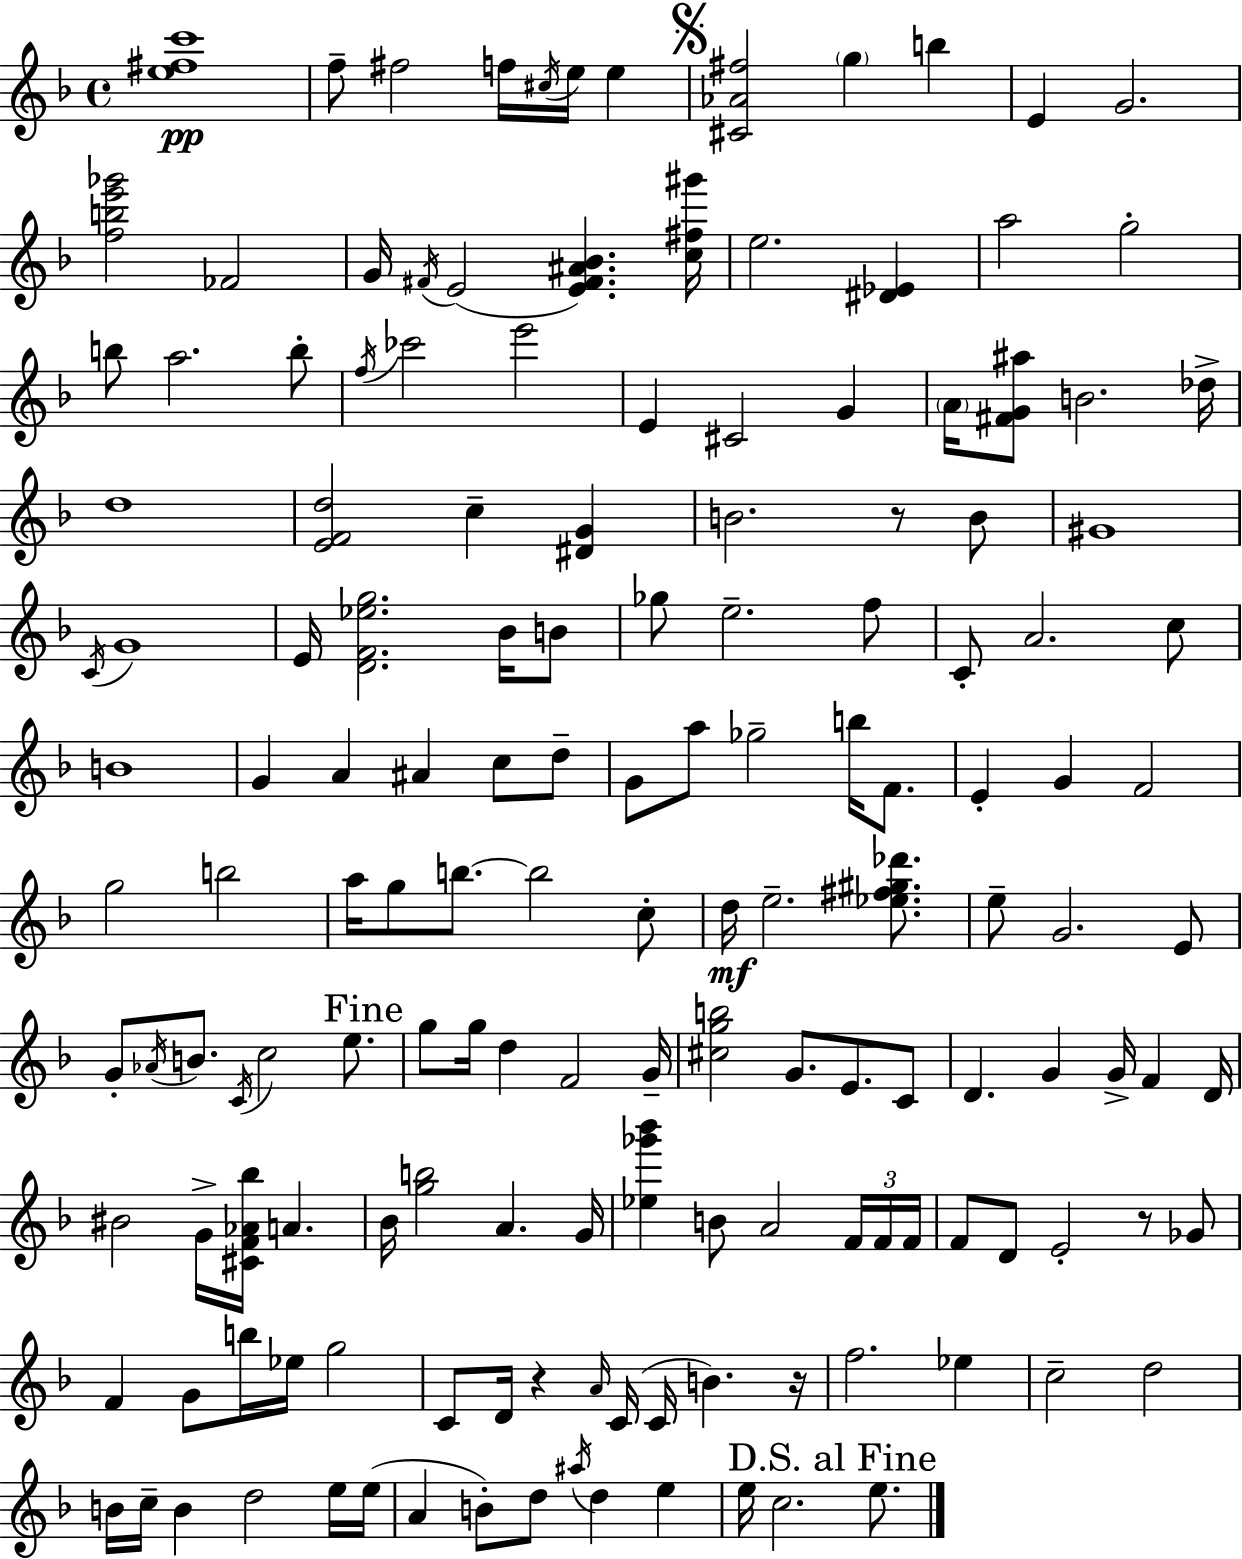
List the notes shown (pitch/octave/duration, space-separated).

[E5,F#5,C6]/w F5/e F#5/h F5/s {C#5/s} E5/s E5/q [C#4,Ab4,F#5]/h G5/q B5/q E4/q G4/h. [F5,B5,E6,Gb6]/h Fb4/h G4/s {F#4/s} E4/h [E4,F#4,A#4,Bb4]/q. [C5,F#5,G#6]/s E5/h. [D#4,Eb4]/q A5/h G5/h B5/e A5/h. B5/e {F5/s} Cb6/h E6/h E4/q C#4/h G4/q A4/s [F#4,G4,A#5]/e B4/h. Db5/s D5/w [E4,F4,D5]/h C5/q [D#4,G4]/q B4/h. R/e B4/e G#4/w {C4/s} G4/w E4/s [D4,F4,Eb5,G5]/h. Bb4/s B4/e Gb5/e E5/h. F5/e C4/e A4/h. C5/e B4/w G4/q A4/q A#4/q C5/e D5/e G4/e A5/e Gb5/h B5/s F4/e. E4/q G4/q F4/h G5/h B5/h A5/s G5/e B5/e. B5/h C5/e D5/s E5/h. [Eb5,F#5,G#5,Db6]/e. E5/e G4/h. E4/e G4/e {Ab4/s} B4/e. {C4/s} C5/h E5/e. G5/e G5/s D5/q F4/h G4/s [C#5,G5,B5]/h G4/e. E4/e. C4/e D4/q. G4/q G4/s F4/q D4/s B#4/h G4/s [C#4,F4,Ab4,Bb5]/s A4/q. Bb4/s [G5,B5]/h A4/q. G4/s [Eb5,Gb6,Bb6]/q B4/e A4/h 3(F4/s F4/s F4/s) F4/e D4/e E4/h R/e Gb4/e F4/q G4/e B5/s Eb5/s G5/h C4/e D4/s R/q {A4/s} C4/s C4/s B4/q. R/s F5/h. Eb5/q C5/h D5/h B4/s C5/s B4/q D5/h E5/s E5/s A4/q B4/e D5/e {A#5/s} D5/q E5/q E5/s C5/h. E5/e.